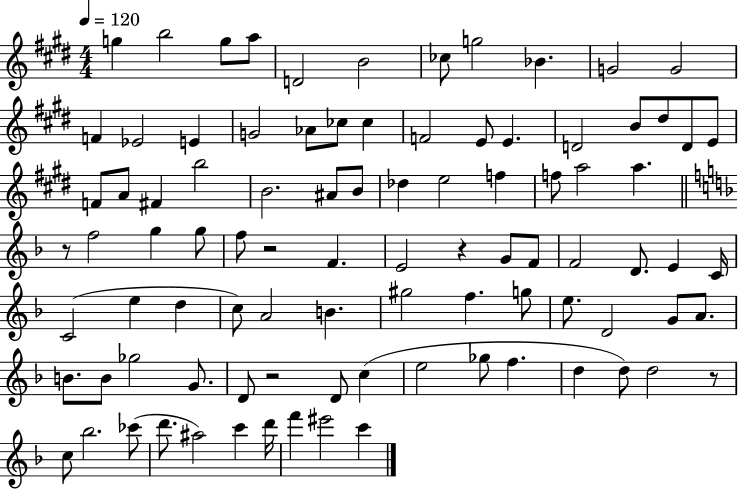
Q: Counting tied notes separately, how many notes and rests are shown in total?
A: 92